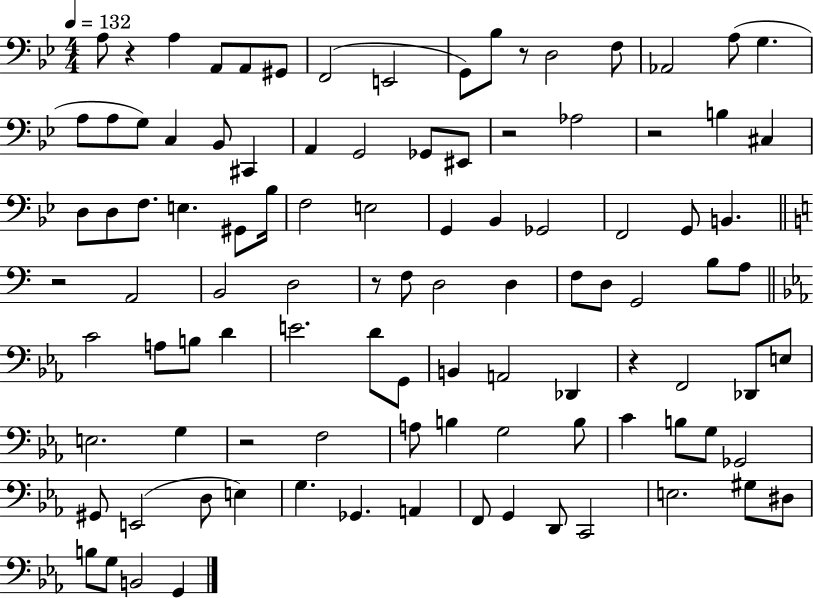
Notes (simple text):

A3/e R/q A3/q A2/e A2/e G#2/e F2/h E2/h G2/e Bb3/e R/e D3/h F3/e Ab2/h A3/e G3/q. A3/e A3/e G3/e C3/q Bb2/e C#2/q A2/q G2/h Gb2/e E#2/e R/h Ab3/h R/h B3/q C#3/q D3/e D3/e F3/e. E3/q. G#2/e Bb3/s F3/h E3/h G2/q Bb2/q Gb2/h F2/h G2/e B2/q. R/h A2/h B2/h D3/h R/e F3/e D3/h D3/q F3/e D3/e G2/h B3/e A3/e C4/h A3/e B3/e D4/q E4/h. D4/e G2/e B2/q A2/h Db2/q R/q F2/h Db2/e E3/e E3/h. G3/q R/h F3/h A3/e B3/q G3/h B3/e C4/q B3/e G3/e Gb2/h G#2/e E2/h D3/e E3/q G3/q. Gb2/q. A2/q F2/e G2/q D2/e C2/h E3/h. G#3/e D#3/e B3/e G3/e B2/h G2/q